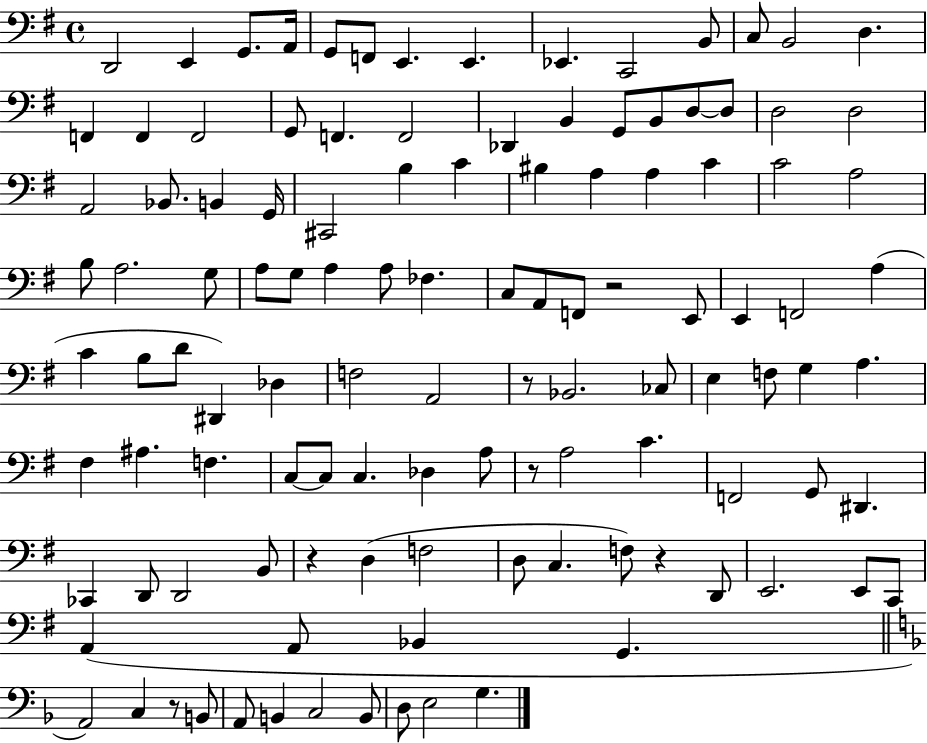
X:1
T:
M:C
L:1/8
K:G clef=bass
D,,4 E,,2 G,,3/2 A,,/2 | G,, =F,, E,,3 E,,3 | _E,,3 C,,4 B,, | C, B,,4 D,3 |
=F,,2 =F,,2 =F,,4 | G,, =F,,3 =F,,4 | _D,,2 B,,2 G,, B,, =D,- =D, | D,4 D,4 |
A,,4 _B,,3/2 =B,,2 G,,/2 | ^C,,4 B,2 =C2 | ^B,2 A,2 A,2 C2 | C4 A,4 |
B, A,6 G, | A, G, A,2 A, _F,3 | C, A,, =F,, z4 E,, | E,,2 =F,,4 (A,2 |
C2 B, D ^D,,2) _D,2 | =F,4 A,,4 | z _B,,6 _C, | E,2 =F, G,2 A,3 |
F,2 ^A,3 =F,3 | C,- C, C,3 _D,2 A, | z A,4 C3 | =F,,4 G,, ^D,,3 |
_C,,2 D,, D,,4 B,, | z2 (D,2 =F,4 | D, C,3 =F,) z2 D,, | E,,6 E,, C,, |
(A,,2 A,, _B,,2 G,,3 ||
K:F clef=bass
A,,4) C,2 z =B,, | A,, =B,,2 C,4 =B,, | D, E,4 G,3 |]